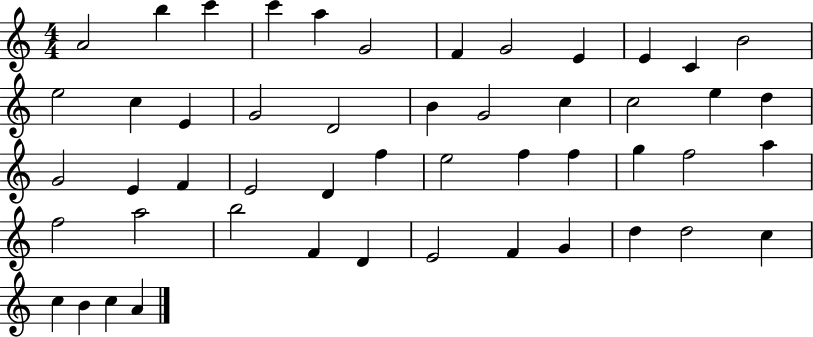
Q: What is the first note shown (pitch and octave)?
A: A4